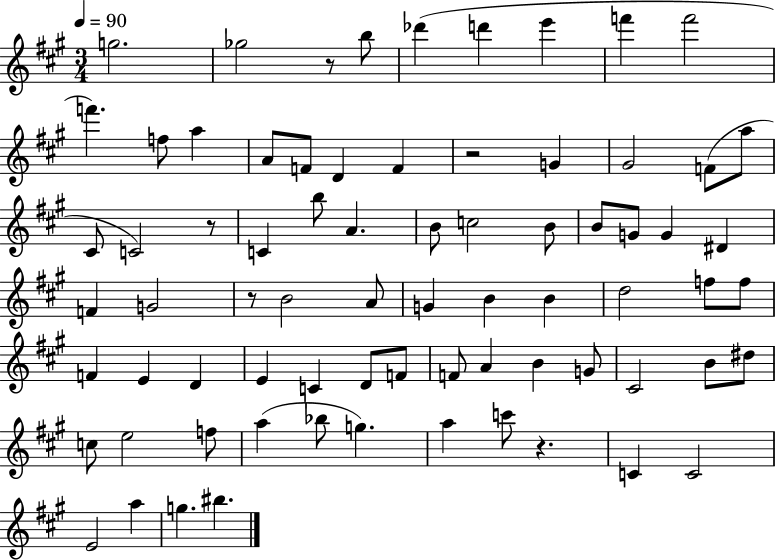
{
  \clef treble
  \numericTimeSignature
  \time 3/4
  \key a \major
  \tempo 4 = 90
  g''2. | ges''2 r8 b''8 | des'''4( d'''4 e'''4 | f'''4 f'''2 | \break f'''4.) f''8 a''4 | a'8 f'8 d'4 f'4 | r2 g'4 | gis'2 f'8( a''8 | \break cis'8 c'2) r8 | c'4 b''8 a'4. | b'8 c''2 b'8 | b'8 g'8 g'4 dis'4 | \break f'4 g'2 | r8 b'2 a'8 | g'4 b'4 b'4 | d''2 f''8 f''8 | \break f'4 e'4 d'4 | e'4 c'4 d'8 f'8 | f'8 a'4 b'4 g'8 | cis'2 b'8 dis''8 | \break c''8 e''2 f''8 | a''4( bes''8 g''4.) | a''4 c'''8 r4. | c'4 c'2 | \break e'2 a''4 | g''4. bis''4. | \bar "|."
}